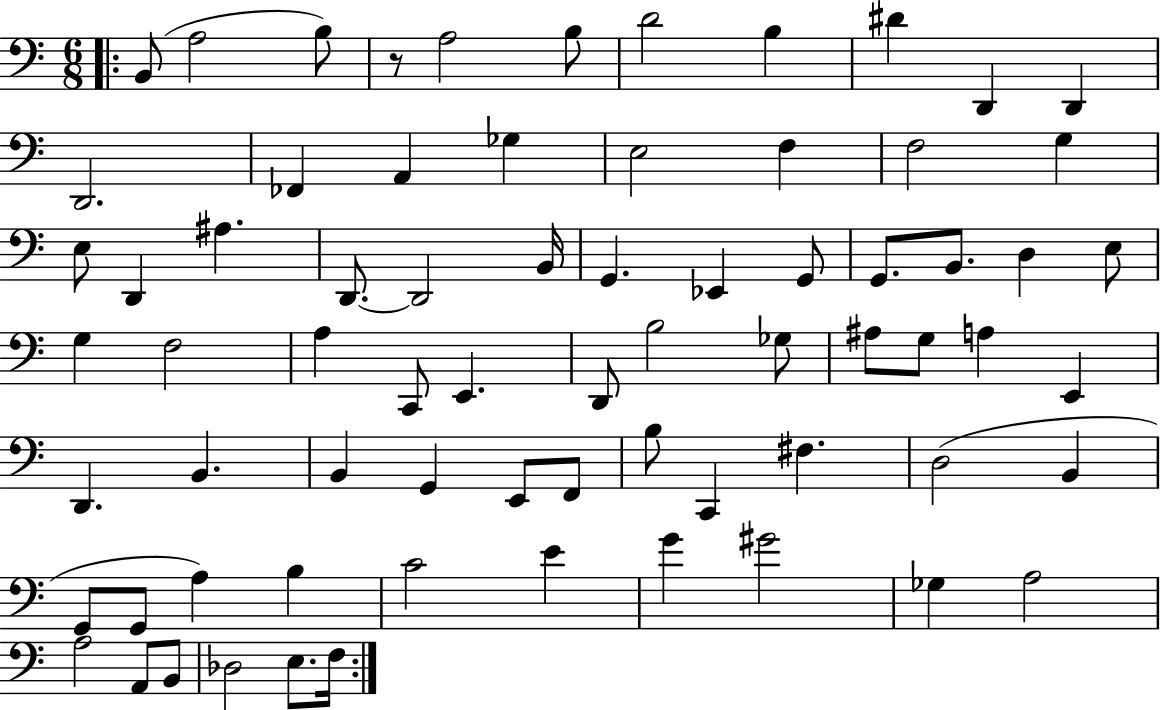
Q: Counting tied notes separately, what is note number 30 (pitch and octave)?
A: D3